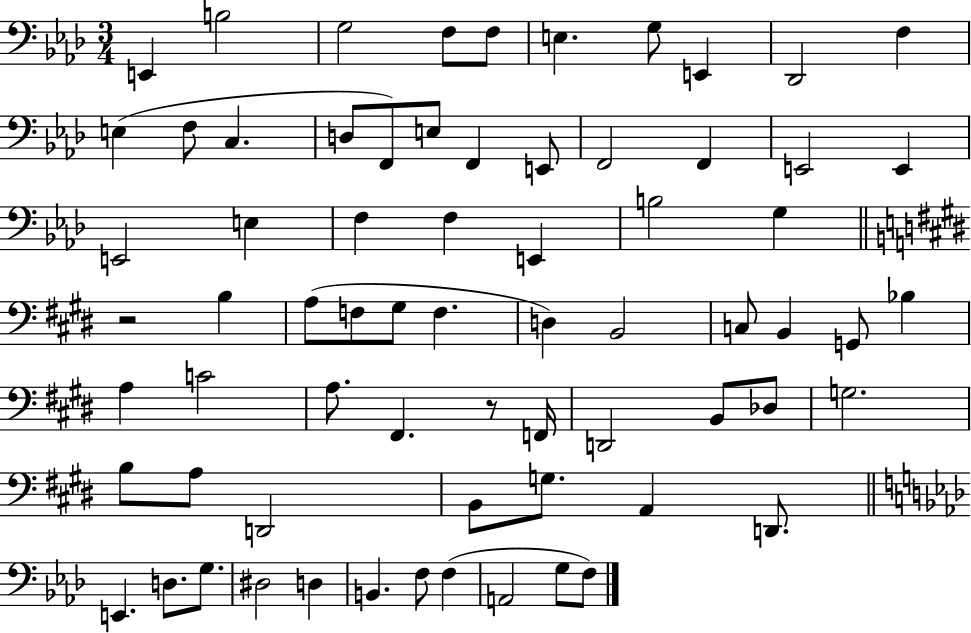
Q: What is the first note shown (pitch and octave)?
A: E2